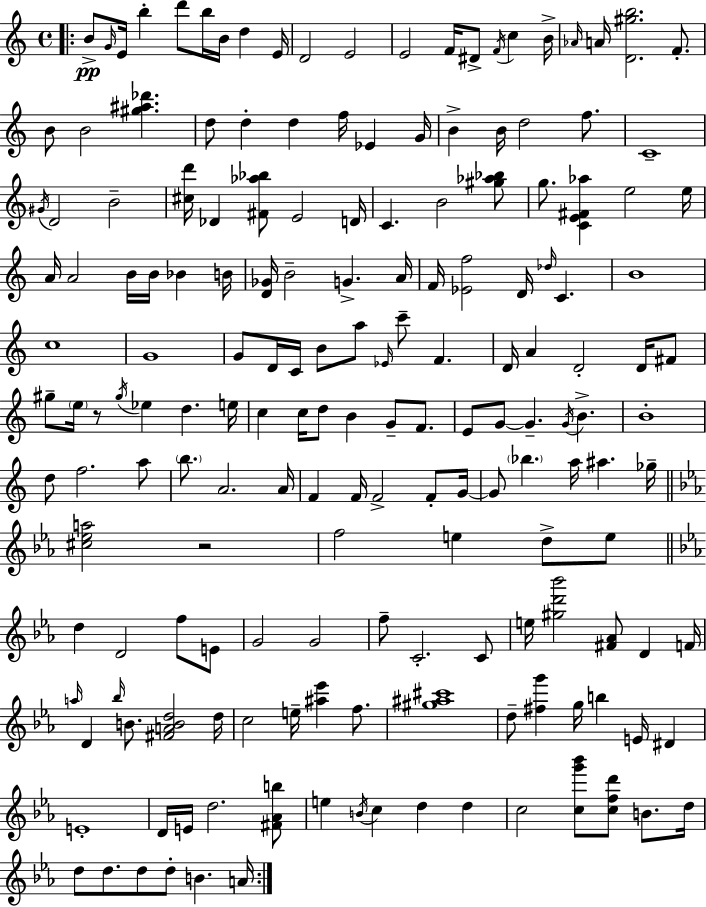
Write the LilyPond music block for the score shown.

{
  \clef treble
  \time 4/4
  \defaultTimeSignature
  \key a \minor
  \repeat volta 2 { \bar ".|:" b'8->\pp \grace { g'16 } e'16 b''4-. d'''8 b''16 b'16 d''4 e'16 | d'2 e'2 | e'2 f'16 dis'8-> \acciaccatura { f'16 } c''4 b'16-> | \grace { aes'16 } a'16 <d' gis'' b''>2. f'8.-. | \break b'8 b'2 <gis'' ais'' des'''>4. | d''8 d''4-. d''4 f''16 ees'4 g'16 | b'4-> b'16 d''2 f''8. | c'1-- | \break \acciaccatura { gis'16 } d'2 b'2-- | <cis'' d'''>16 des'4 <fis' aes'' bes''>8 e'2 d'16 | c'4. b'2 <gis'' aes'' bes''>8 | g''8. <c' e' fis' aes''>4 e''2 e''16 | \break a'16 a'2 b'16 b'16 bes'4 b'16 | <d' ges'>16 b'2-- g'4.-> a'16 | f'16 <ees' f''>2 d'16 \grace { des''16 } c'4. | b'1 | \break c''1 | g'1 | g'8 d'16 c'16 b'8 a''8 \grace { ees'16 } c'''8-- f'4. | d'16 a'4 d'2-. d'16 fis'8 | \break gis''8-- \parenthesize e''16 r8 \acciaccatura { gis''16 } ees''4 d''4. e''16 | c''4 c''16 d''8 b'4 g'8-- f'8. | e'8 g'8~ g'4.-- \acciaccatura { g'16 } b'4.-> | b'1-. | \break d''8 f''2. a''8 | \parenthesize b''8. a'2. a'16 | f'4 f'16 f'2-> f'8-. g'16~ | g'8 \parenthesize bes''4. a''16 ais''4. ges''16-- | \break \bar "||" \break \key c \minor <cis'' ees'' a''>2 r2 | f''2 e''4 d''8-> e''8 | \bar "||" \break \key ees \major d''4 d'2 f''8 e'8 | g'2 g'2 | f''8-- c'2.-. c'8 | e''16 <gis'' d''' bes'''>2 <fis' aes'>8 d'4 f'16 | \break \grace { a''16 } d'4 \grace { bes''16 } b'8. <fis' a' b' d''>2 d''16 | c''2 e''16-- <ais'' ees'''>4 f''8. | <gis'' ais'' cis'''>1 | d''8-- <fis'' g'''>4 g''16 b''4 e'16 dis'4 | \break e'1-. | d'16 e'16 d''2. <fis' aes' b''>8 | e''4 \acciaccatura { b'16 } c''4 d''4 d''4 | c''2 <c'' g''' bes'''>8 <c'' f'' d'''>8 b'8. d''16 | \break d''8 d''8. d''8 d''8-. b'4. a'16 | }
}